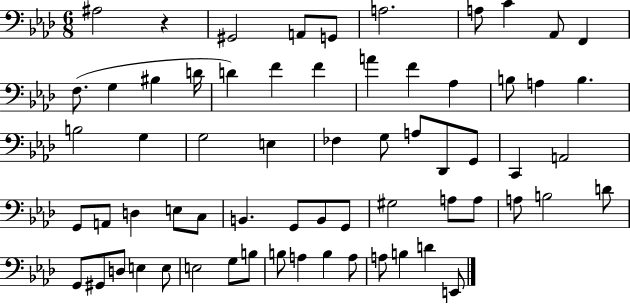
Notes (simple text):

A#3/h R/q G#2/h A2/e G2/e A3/h. A3/e C4/q Ab2/e F2/q F3/e. G3/q B#3/q D4/s D4/q F4/q F4/q A4/q F4/q Ab3/q B3/e A3/q B3/q. B3/h G3/q G3/h E3/q Fb3/q G3/e A3/e Db2/e G2/e C2/q A2/h G2/e A2/e D3/q E3/e C3/e B2/q. G2/e B2/e G2/e G#3/h A3/e A3/e A3/e B3/h D4/e G2/e G#2/e D3/e E3/q E3/e E3/h G3/e B3/e B3/e A3/q B3/q A3/e A3/e B3/q D4/q E2/e